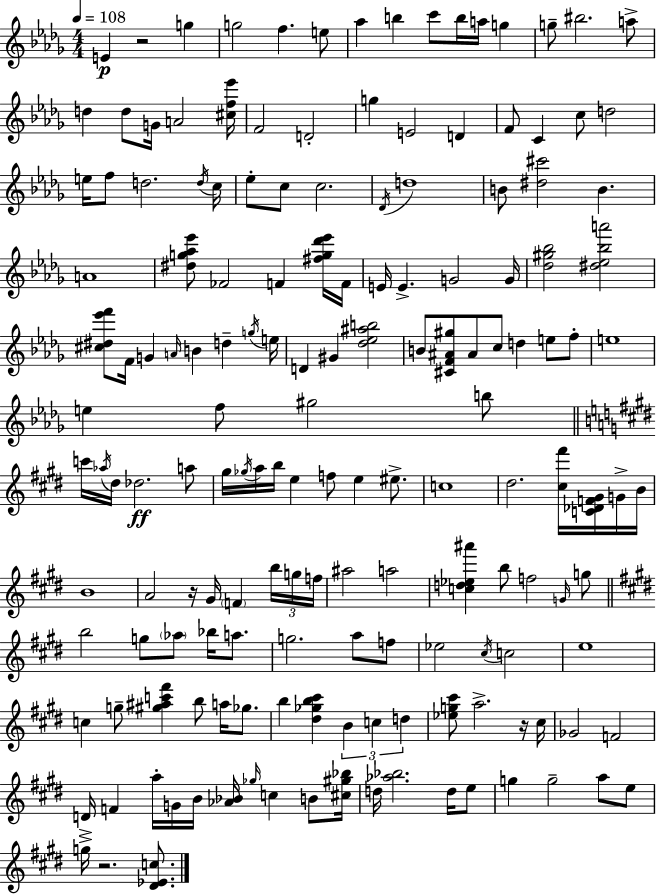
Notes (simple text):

E4/q R/h G5/q G5/h F5/q. E5/e Ab5/q B5/q C6/e B5/s A5/s G5/q G5/e B#5/h. A5/e D5/q D5/e G4/s A4/h [C#5,F5,Eb6]/s F4/h D4/h G5/q E4/h D4/q F4/e C4/q C5/e D5/h E5/s F5/e D5/h. {D5/s} C5/s Eb5/e C5/e C5/h. {Db4/s} D5/w B4/e [D#5,C#6]/h B4/q. A4/w [D#5,G5,Ab5,Eb6]/e Fb4/h F4/q [F#5,G5,Db6,Eb6]/s F4/s E4/s E4/q. G4/h G4/s [Db5,G#5,Bb5]/h [D#5,Eb5,Bb5,A6]/h [C#5,D#5,Eb6,F6]/e F4/s G4/q {A4/s} B4/q D5/q {G5/s} E5/s D4/q G#4/q [Db5,Eb5,A#5,B5]/h B4/e [C#4,F4,A#4,G#5]/e A#4/e C5/e D5/q E5/e F5/e E5/w E5/q F5/e G#5/h B5/e C6/s {Ab5/s} D#5/s Db5/h. A5/e G#5/s {Gb5/s} A5/s B5/s E5/q F5/e E5/q E#5/e. C5/w D#5/h. [C#5,F#6]/s [C4,Db4,F4,G#4]/s G4/s B4/s B4/w A4/h R/s G#4/s F4/q 3(B5/s G5/s F5/s) A#5/h A5/h [C5,D5,Eb5,A#6]/q B5/e F5/h {G4/s} G5/e B5/h G5/e Ab5/e Bb5/s A5/e. G5/h. A5/e F5/e Eb5/h {C#5/s} C5/h E5/w C5/q G5/e [G#5,A#5,C6,F#6]/q B5/e A5/s Gb5/e. B5/q [D#5,Gb5,B5,C#6]/q 3(B4/q C5/q D5/q) [Eb5,G5,C#6]/e A5/h. R/s C#5/s Gb4/h F4/h D4/s F4/q A5/s G4/s B4/s [Ab4,Bb4]/s {Gb5/s} C5/q B4/e [C#5,G#5,Bb5]/s D5/s [Ab5,Bb5]/h. D5/s E5/e G5/q G5/h A5/e E5/e G5/s R/h. [D#4,Eb4,C5]/e.